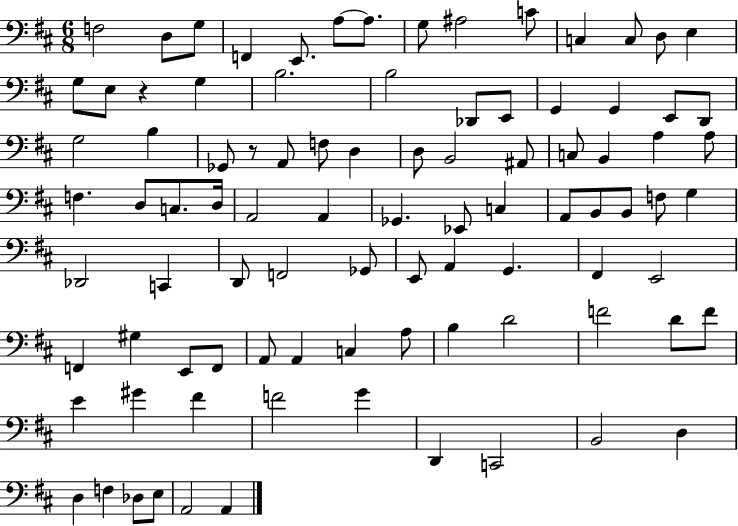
{
  \clef bass
  \numericTimeSignature
  \time 6/8
  \key d \major
  f2 d8 g8 | f,4 e,8. a8~ a8. | g8 ais2 c'8 | c4 c8 d8 e4 | \break g8 e8 r4 g4 | b2. | b2 des,8 e,8 | g,4 g,4 e,8 d,8 | \break g2 b4 | ges,8 r8 a,8 f8 d4 | d8 b,2 ais,8 | c8 b,4 a4 a8 | \break f4. d8 c8. d16 | a,2 a,4 | ges,4. ees,8 c4 | a,8 b,8 b,8 f8 g4 | \break des,2 c,4 | d,8 f,2 ges,8 | e,8 a,4 g,4. | fis,4 e,2 | \break f,4 gis4 e,8 f,8 | a,8 a,4 c4 a8 | b4 d'2 | f'2 d'8 f'8 | \break e'4 gis'4 fis'4 | f'2 g'4 | d,4 c,2 | b,2 d4 | \break d4 f4 des8 e8 | a,2 a,4 | \bar "|."
}